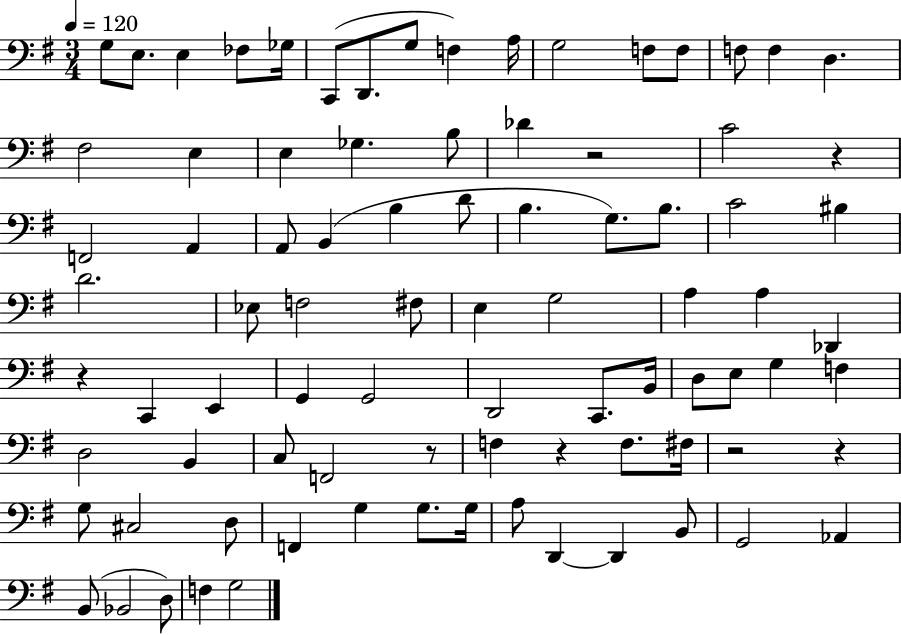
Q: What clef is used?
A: bass